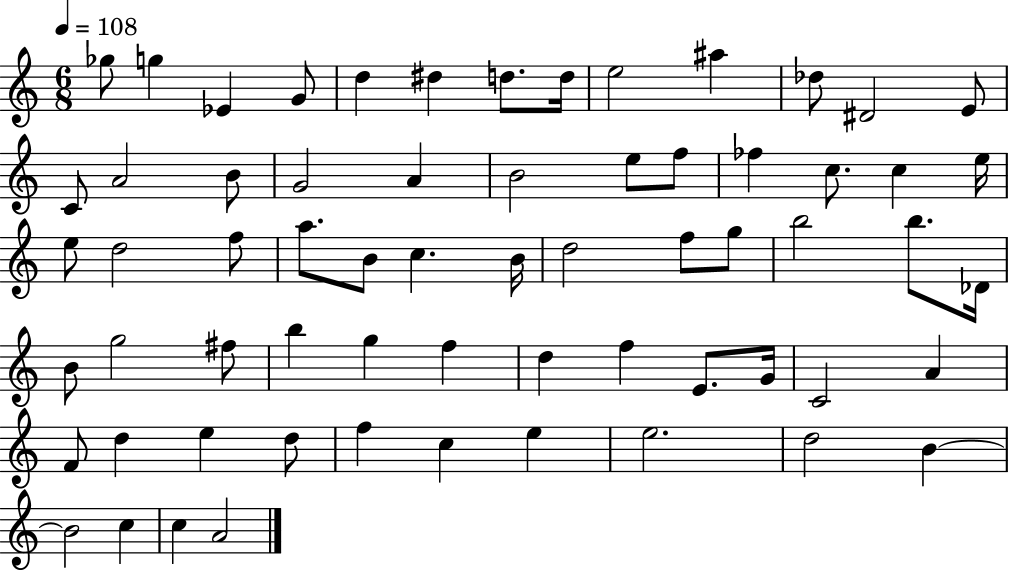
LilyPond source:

{
  \clef treble
  \numericTimeSignature
  \time 6/8
  \key c \major
  \tempo 4 = 108
  ges''8 g''4 ees'4 g'8 | d''4 dis''4 d''8. d''16 | e''2 ais''4 | des''8 dis'2 e'8 | \break c'8 a'2 b'8 | g'2 a'4 | b'2 e''8 f''8 | fes''4 c''8. c''4 e''16 | \break e''8 d''2 f''8 | a''8. b'8 c''4. b'16 | d''2 f''8 g''8 | b''2 b''8. des'16 | \break b'8 g''2 fis''8 | b''4 g''4 f''4 | d''4 f''4 e'8. g'16 | c'2 a'4 | \break f'8 d''4 e''4 d''8 | f''4 c''4 e''4 | e''2. | d''2 b'4~ | \break b'2 c''4 | c''4 a'2 | \bar "|."
}